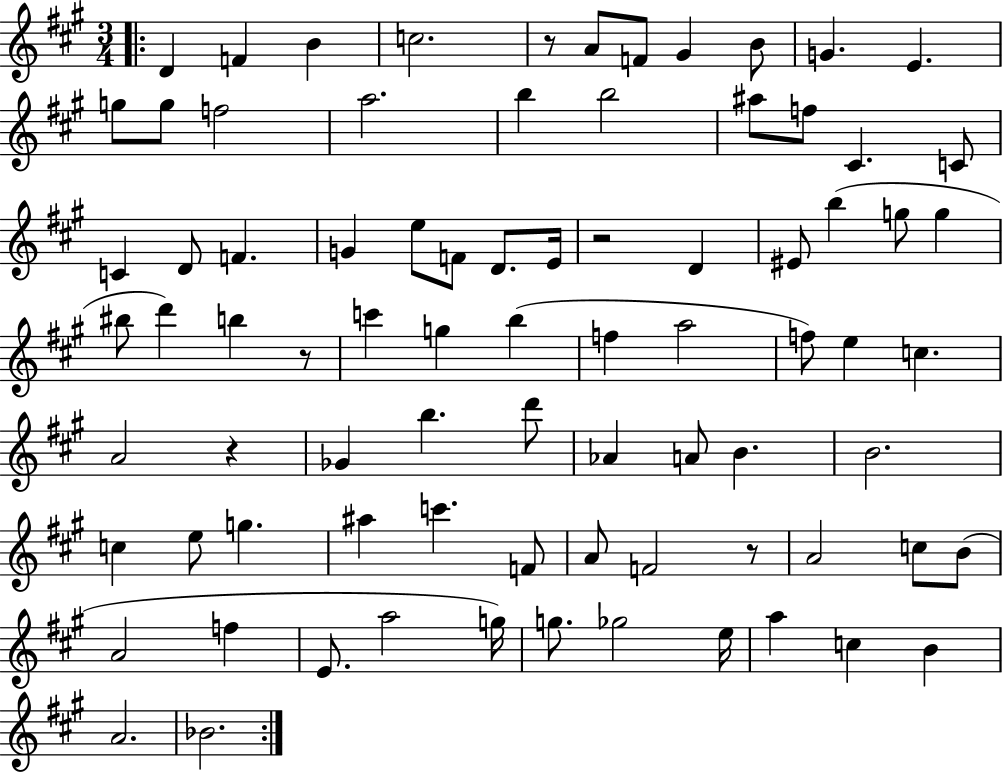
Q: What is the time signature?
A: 3/4